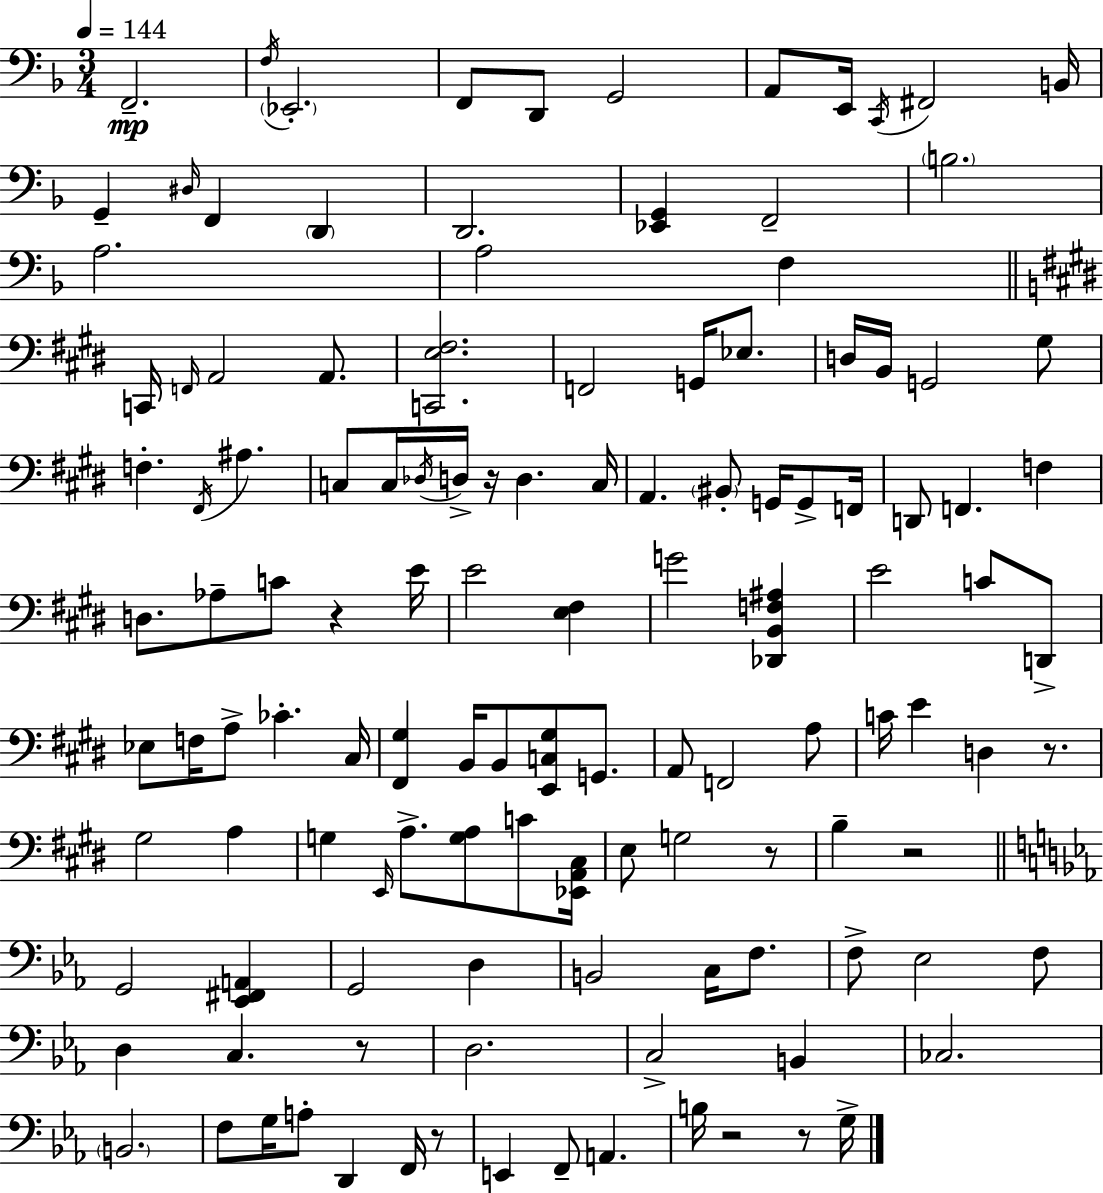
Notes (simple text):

F2/h. {F3/s} Eb2/h. F2/e D2/e G2/h A2/e E2/s {C2/s} F#2/h B2/s G2/q {D#3/s} F2/q D2/q D2/h. [Eb2,G2]/q F2/h B3/h. A3/h. A3/h F3/q C2/s {F2/s} A2/h A2/e. [C2,E3,F#3]/h. F2/h G2/s Eb3/e. D3/s B2/s G2/h G#3/e F3/q. {F#2/s} A#3/q. C3/e C3/s {Db3/s} D3/s R/s D3/q. C3/s A2/q. B#2/e G2/s G2/e F2/s D2/e F2/q. F3/q D3/e. Ab3/e C4/e R/q E4/s E4/h [E3,F#3]/q G4/h [Db2,B2,F3,A#3]/q E4/h C4/e D2/e Eb3/e F3/s A3/e Cb4/q. C#3/s [F#2,G#3]/q B2/s B2/e [E2,C3,G#3]/e G2/e. A2/e F2/h A3/e C4/s E4/q D3/q R/e. G#3/h A3/q G3/q {E2/s} A3/e. [G3,A3]/e C4/e [Eb2,A2,C#3]/s E3/e G3/h R/e B3/q R/h G2/h [Eb2,F#2,A2]/q G2/h D3/q B2/h C3/s F3/e. F3/e Eb3/h F3/e D3/q C3/q. R/e D3/h. C3/h B2/q Cb3/h. B2/h. F3/e G3/s A3/e D2/q F2/s R/e E2/q F2/e A2/q. B3/s R/h R/e G3/s